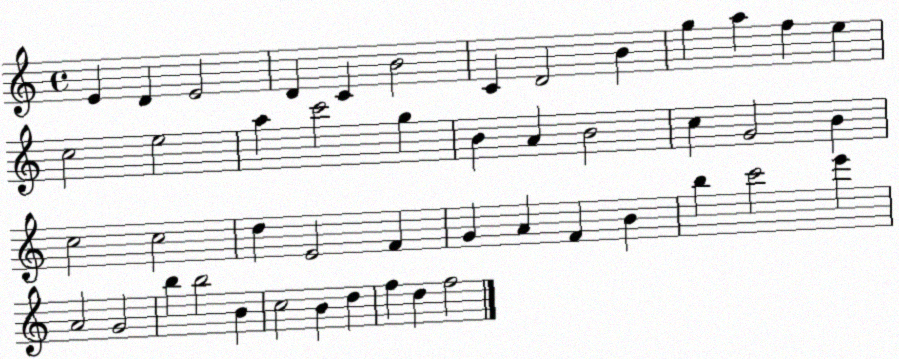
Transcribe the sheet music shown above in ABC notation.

X:1
T:
M:C
L:1/8
K:C
E2 D2 E4 | D2 C2 B4 | C2 D4 B2 | g2 a2 f2 e2 |
c4 e4 | a2 c'4 g2 | B2 A2 B4 | c2 G4 B2 |
c4 c4 | d2 E4 F2 | G2 A2 F2 B2 | b2 c'4 e'2 |
A4 G4 | b2 b4 B2 | c4 B2 d2 | f2 d2 f4 |]